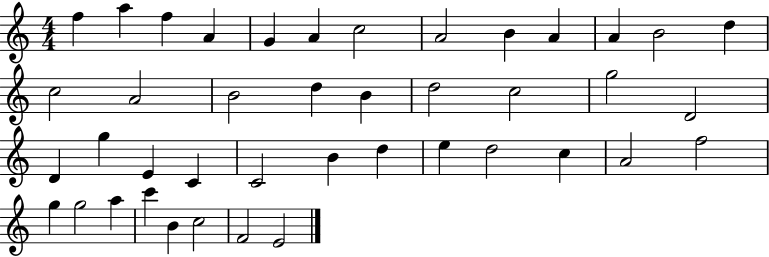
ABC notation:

X:1
T:
M:4/4
L:1/8
K:C
f2 a2 f2 A2 | G2 A2 c4 | A4 B2 A2 | A2 B4 d2 |
c4 A4 | B4 d2 B2 | d4 c4 | g4 D4 |
D2 g2 E2 C2 | C4 B2 d2 | e2 d4 c2 | A4 f4 |
g2 g4 a2 | c'2 B2 c4 | F4 E4 |]